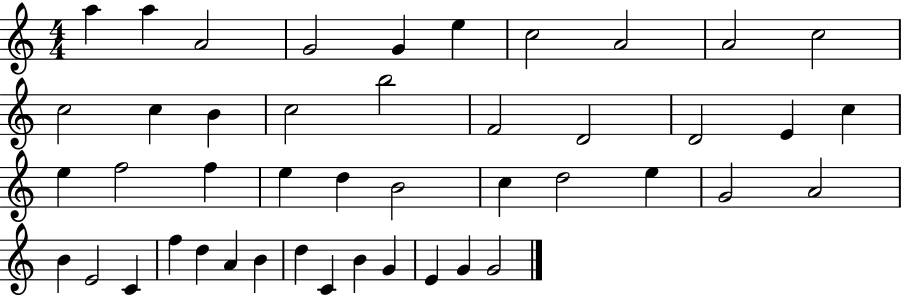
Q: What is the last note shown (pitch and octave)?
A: G4